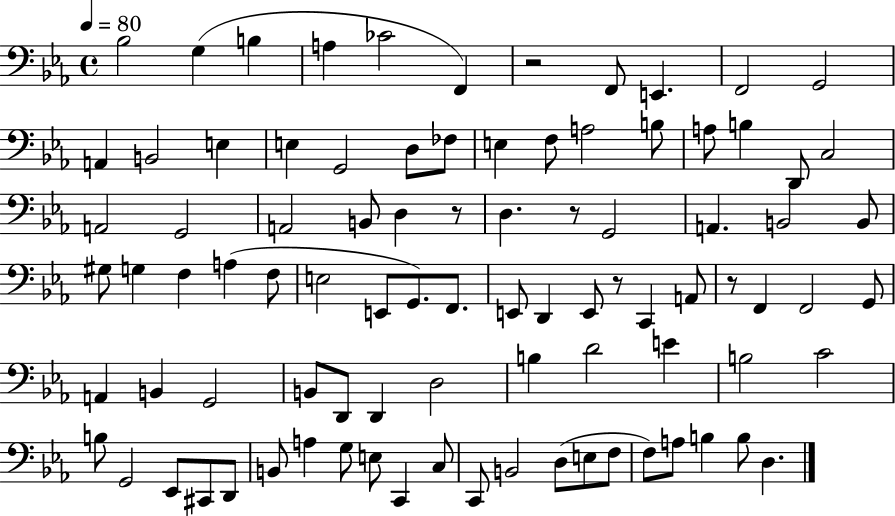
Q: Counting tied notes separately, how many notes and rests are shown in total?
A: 90